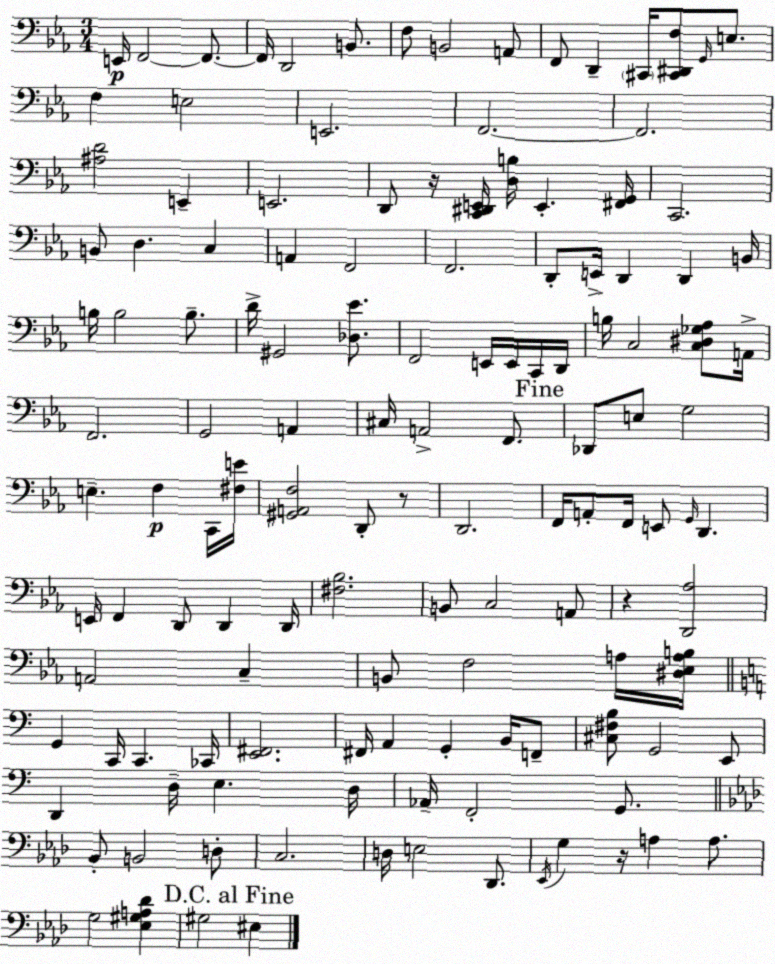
X:1
T:
M:3/4
L:1/8
K:Eb clef=bass
!p!=E,,/2 F,,4- F,,3/2- | F,,/2 D,,4 =B,,3/2 | F, =B,,4 =A,, | F,, !tenuto!D,,2 ^C,,/2 [^C,,^D,,F,] {G,,/2} =E,3/2 |
F,2 =E,4 | =E,,6 | F,,6- | F,,6 |
[^A,D]4 !tenuto!=E,,2 | =E,,6 | D,, z/2 [C,,^D,,=E,,]/2 [=D,=B,]/2 .=E,,3 [^F,,G,,]/2 | C,,6 |
=B,, D,3 C,2 | =A,,2 F,,4 | F,,6 | .D,, !accent!=E,,/2 D,,2 D,,2 =B,,/2 |
=B,/2 =B,4 !tenuto!=B,3/2 | !accent!D/2 ^G,,4 [_D,E]3/2 | F,,4 =E,,/2 =E,,/2 C,,/2 D,,/2 | =B,/2 C,4 [C,^D,_G,A,] !accent!=A,,/2 |
F,,6 | G,,4 =A,,2 | ^C,/2 !accent!=A,,4 F,,3/2 "^Fine"| _D,, =E, G,4 |
!tenuto!=E,3 !p!F,2 C,,/2 [^F,=E]/2 | [^G,,=A,,F,]4 .D,, z | D,,6 | F,,/2 .=A,, F,,/2 =E,, {G,,/2} D,,3 |
=E,,/2 F,,2 D,, D,,2 D,,/2 | [^F,B,]6 | =B,, C,4 =A,, | z2 [D,,A,]4 |
=A,,4 !tenuto!C,2 | =B,, F,4 =A,/2 [^D,E,=A,=B,]/2 ||
K:Am clef=bass
G,,2 C,,/2 C,,3 _C,,/2 | [E,,^F,,]6 | ^F,,/2 A,,2 .G,,2 B,,/2 !tenuto!=F,, | [^C,^F,B,] G,,4 E,, |
D,,2 !tenuto!D,/2 E,3 D,/2 | !tenuto!_A,,/2 .F,,4 G,,3/2 ||
K:Fm clef=bass
.B,, =B,,4 .=D, | C,6 | =D,/2 =E,4 _D,,3/2 | {/E,,/2} G,2 z/2 =A,2 =A,3/2 |
G,4 [E,^G,=A,D]2 | ^G,4 ^E,2 "^D.C. al Fine"|]